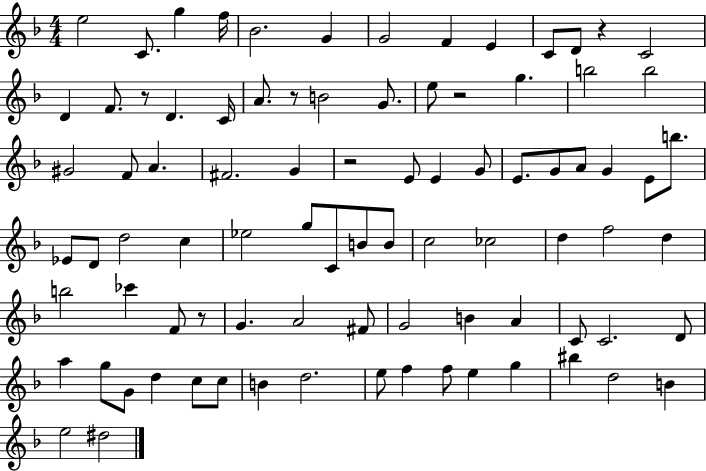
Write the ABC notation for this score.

X:1
T:
M:4/4
L:1/8
K:F
e4 C3/2 g2 f/2 | B6 G2 | G4 F2 E2 | C D z2 C4 |
D2 F3/2 z D3 C/2 | A3/2 z =B4 G3/2 | e z4 g3 | =b4 =b4 |
^G4 F A3 | ^F6 G2 | z4 E E2 G | E3/2 G A G2 E =b3/2 |
_E D d4 c2 | _e4 g C =B =B | c4 _c4 | d2 f4 d2 |
=b4 _c'2 F z | G3 A4 ^F | G4 =B2 A2 | C C6 D |
a2 g G d2 c c | =B2 d6 | e f2 f e2 g2 | ^b2 d4 =B2 |
e4 ^d4 |]